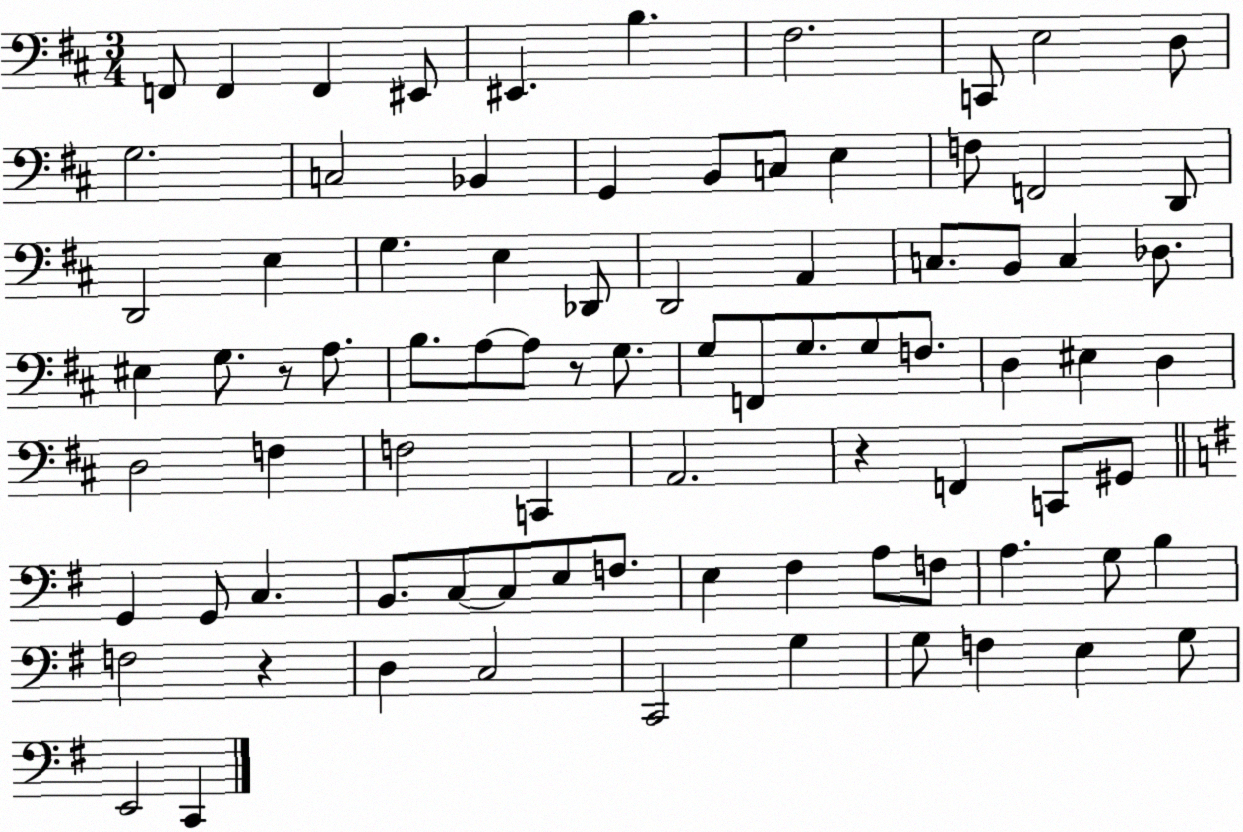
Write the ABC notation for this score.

X:1
T:
M:3/4
L:1/8
K:D clef=bass
=F,, =F,,2 =F,,2 ^E,, | ^E,,3 B,3 | F,6 | =C,, E,4 D, |
G,6 | =C,4 _B,,2 | G,,2 B,, =C, E,2 | =F, =F,,4 D,, |
D,,4 E,2 | G,3 E,2 _D,, | D,,4 A,,2 | =C,3/2 B,, =C,2 _D,3/2 |
^E,2 G,3/2 z A,3/2 | B,3/2 A,- A, z G,3/2 | G, =F,, G,3/2 G, =F,3/2 | D,2 ^E,2 D,2 |
D,4 =F,2 | =F,4 =C,,2 | A,,6 | z2 =F,,2 =C,, ^G,, ||
K:Em clef=bass
G,,2 G,, C,3 | B,,3/2 C,- C, E, =F,3/2 | E,2 F,2 A, =F, | A,3 G, B,2 |
=F,4 z2 | D,2 C,4 | C,,4 G,2 | G, =F,2 E,2 G, |
E,,4 C,,2 |]